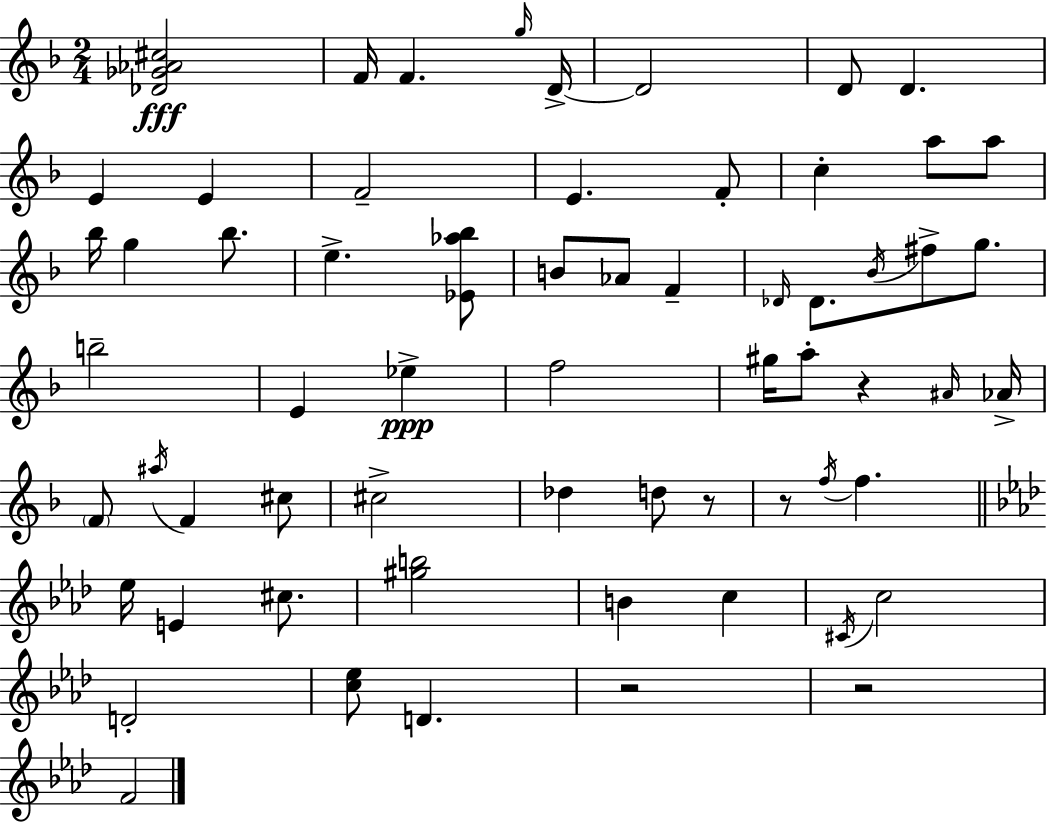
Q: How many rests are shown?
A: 5